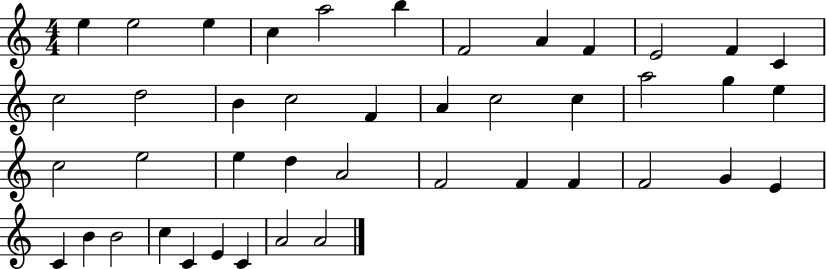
E5/q E5/h E5/q C5/q A5/h B5/q F4/h A4/q F4/q E4/h F4/q C4/q C5/h D5/h B4/q C5/h F4/q A4/q C5/h C5/q A5/h G5/q E5/q C5/h E5/h E5/q D5/q A4/h F4/h F4/q F4/q F4/h G4/q E4/q C4/q B4/q B4/h C5/q C4/q E4/q C4/q A4/h A4/h